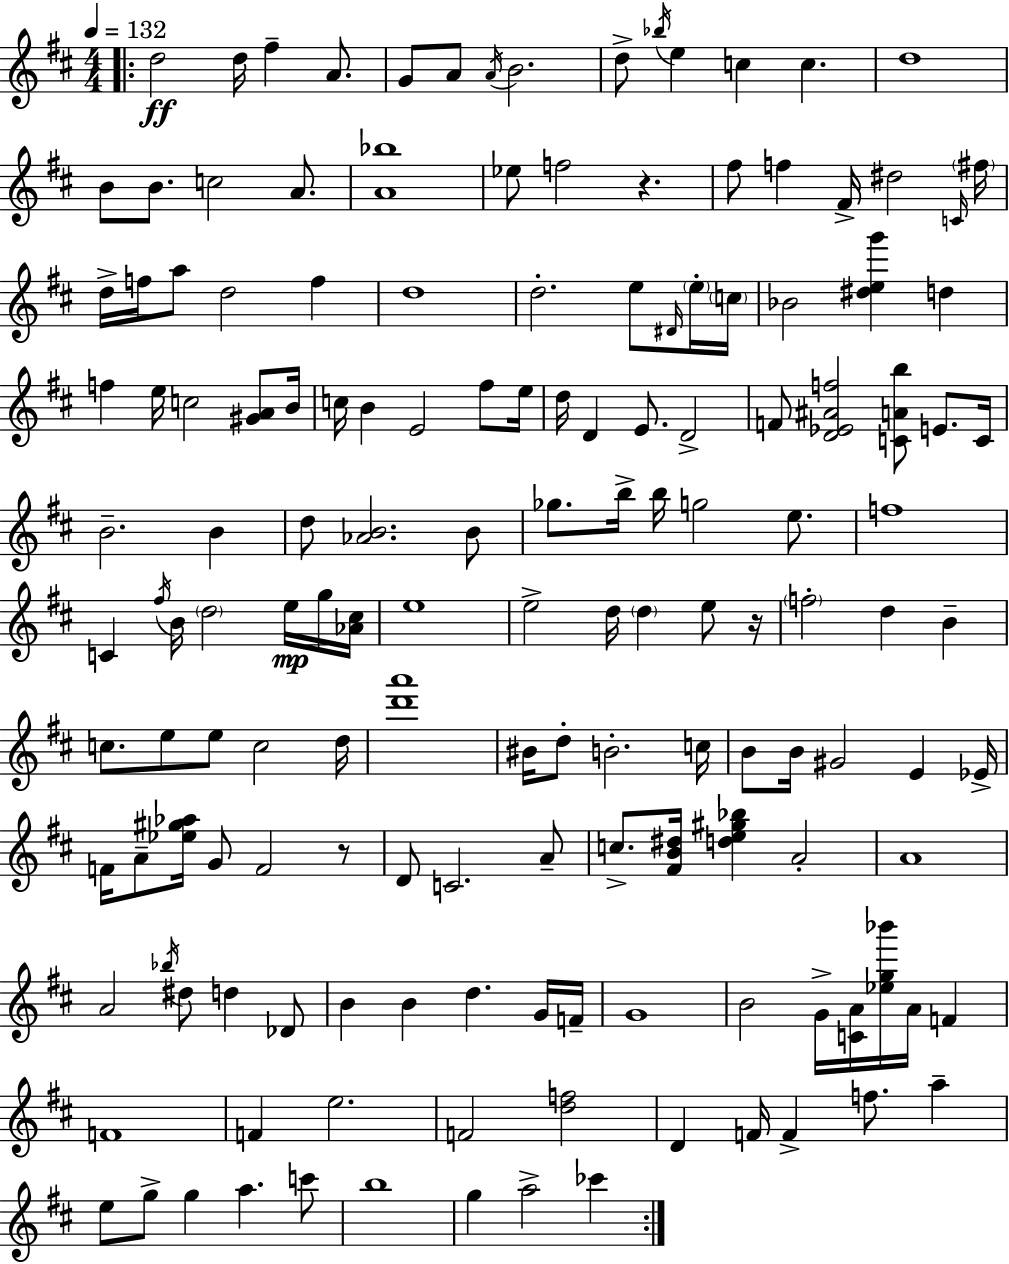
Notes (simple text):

D5/h D5/s F#5/q A4/e. G4/e A4/e {A4/s} B4/h. D5/e {Bb5/s} E5/q C5/q C5/q. D5/w B4/e B4/e. C5/h A4/e. [A4,Bb5]/w Eb5/e F5/h R/q. F#5/e F5/q F#4/s D#5/h {C4/s} F#5/s D5/s F5/s A5/e D5/h F5/q D5/w D5/h. E5/e {D#4/s} E5/s C5/s Bb4/h [D#5,E5,G6]/q D5/q F5/q E5/s C5/h [G#4,A4]/e B4/s C5/s B4/q E4/h F#5/e E5/s D5/s D4/q E4/e. D4/h F4/e [D4,Eb4,A#4,F5]/h [C4,A4,B5]/e E4/e. C4/s B4/h. B4/q D5/e [Ab4,B4]/h. B4/e Gb5/e. B5/s B5/s G5/h E5/e. F5/w C4/q {F#5/s} B4/s D5/h E5/s G5/s [Ab4,C#5]/s E5/w E5/h D5/s D5/q E5/e R/s F5/h D5/q B4/q C5/e. E5/e E5/e C5/h D5/s [D6,A6]/w B#4/s D5/e B4/h. C5/s B4/e B4/s G#4/h E4/q Eb4/s F4/s A4/e [Eb5,G#5,Ab5]/s G4/e F4/h R/e D4/e C4/h. A4/e C5/e. [F#4,B4,D#5]/s [D5,E5,G#5,Bb5]/q A4/h A4/w A4/h {Bb5/s} D#5/e D5/q Db4/e B4/q B4/q D5/q. G4/s F4/s G4/w B4/h G4/s [C4,A4]/s [Eb5,G5,Bb6]/s A4/s F4/q F4/w F4/q E5/h. F4/h [D5,F5]/h D4/q F4/s F4/q F5/e. A5/q E5/e G5/e G5/q A5/q. C6/e B5/w G5/q A5/h Cb6/q